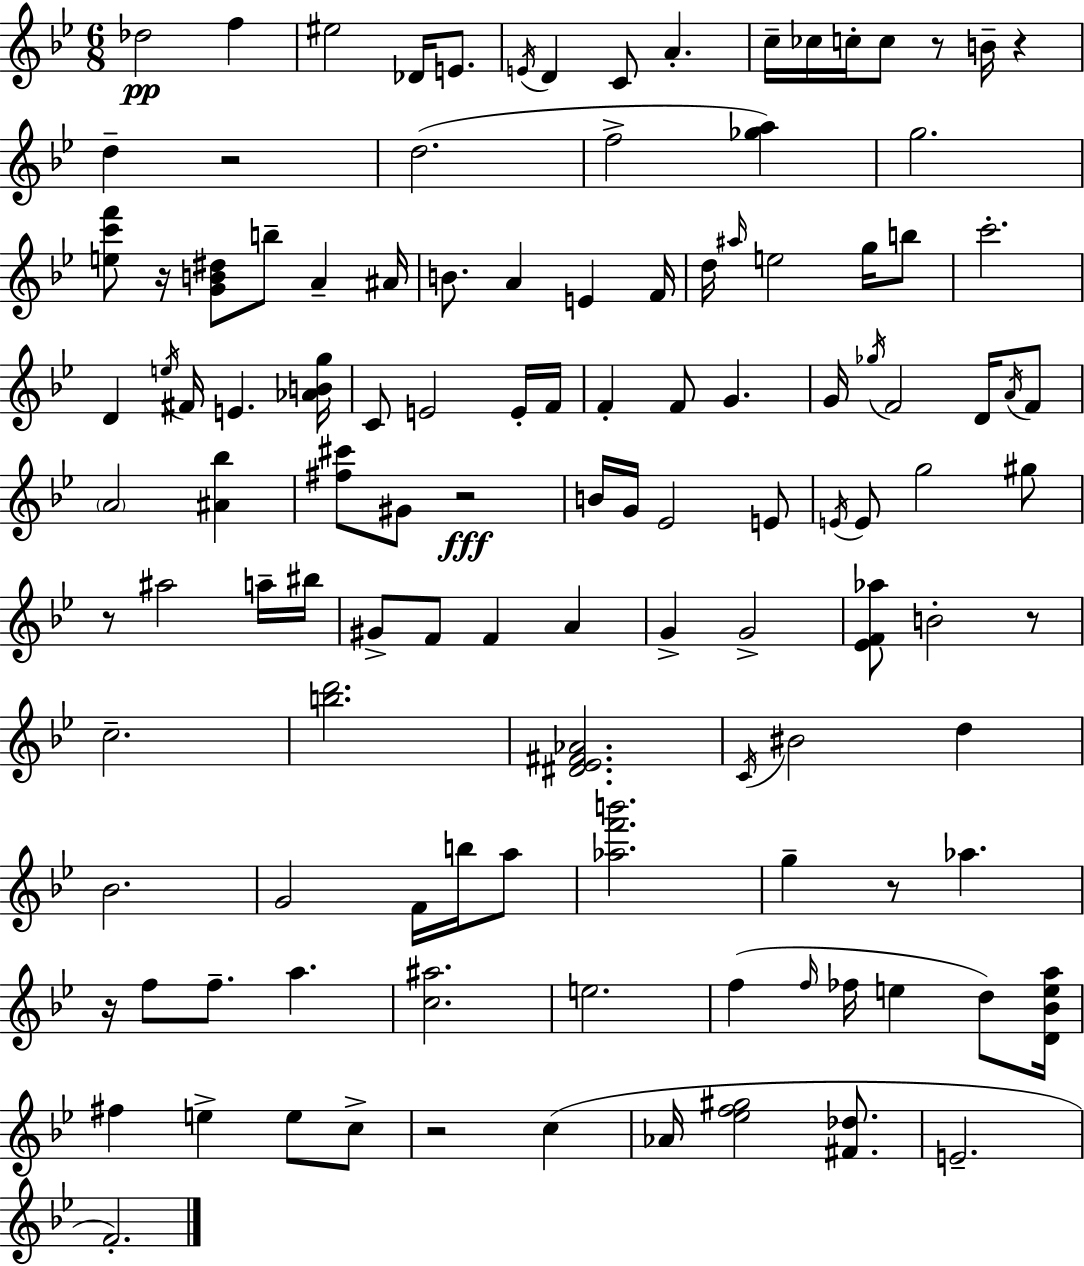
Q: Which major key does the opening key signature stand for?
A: Bb major